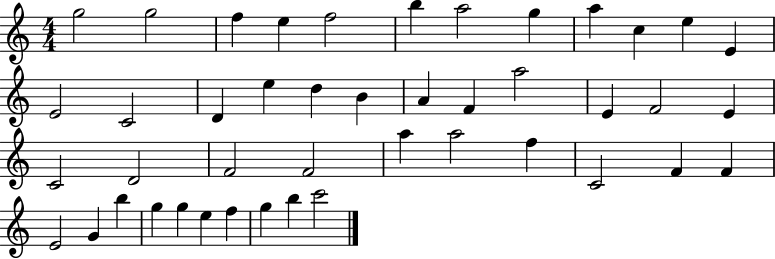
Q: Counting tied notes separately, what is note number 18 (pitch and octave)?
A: B4